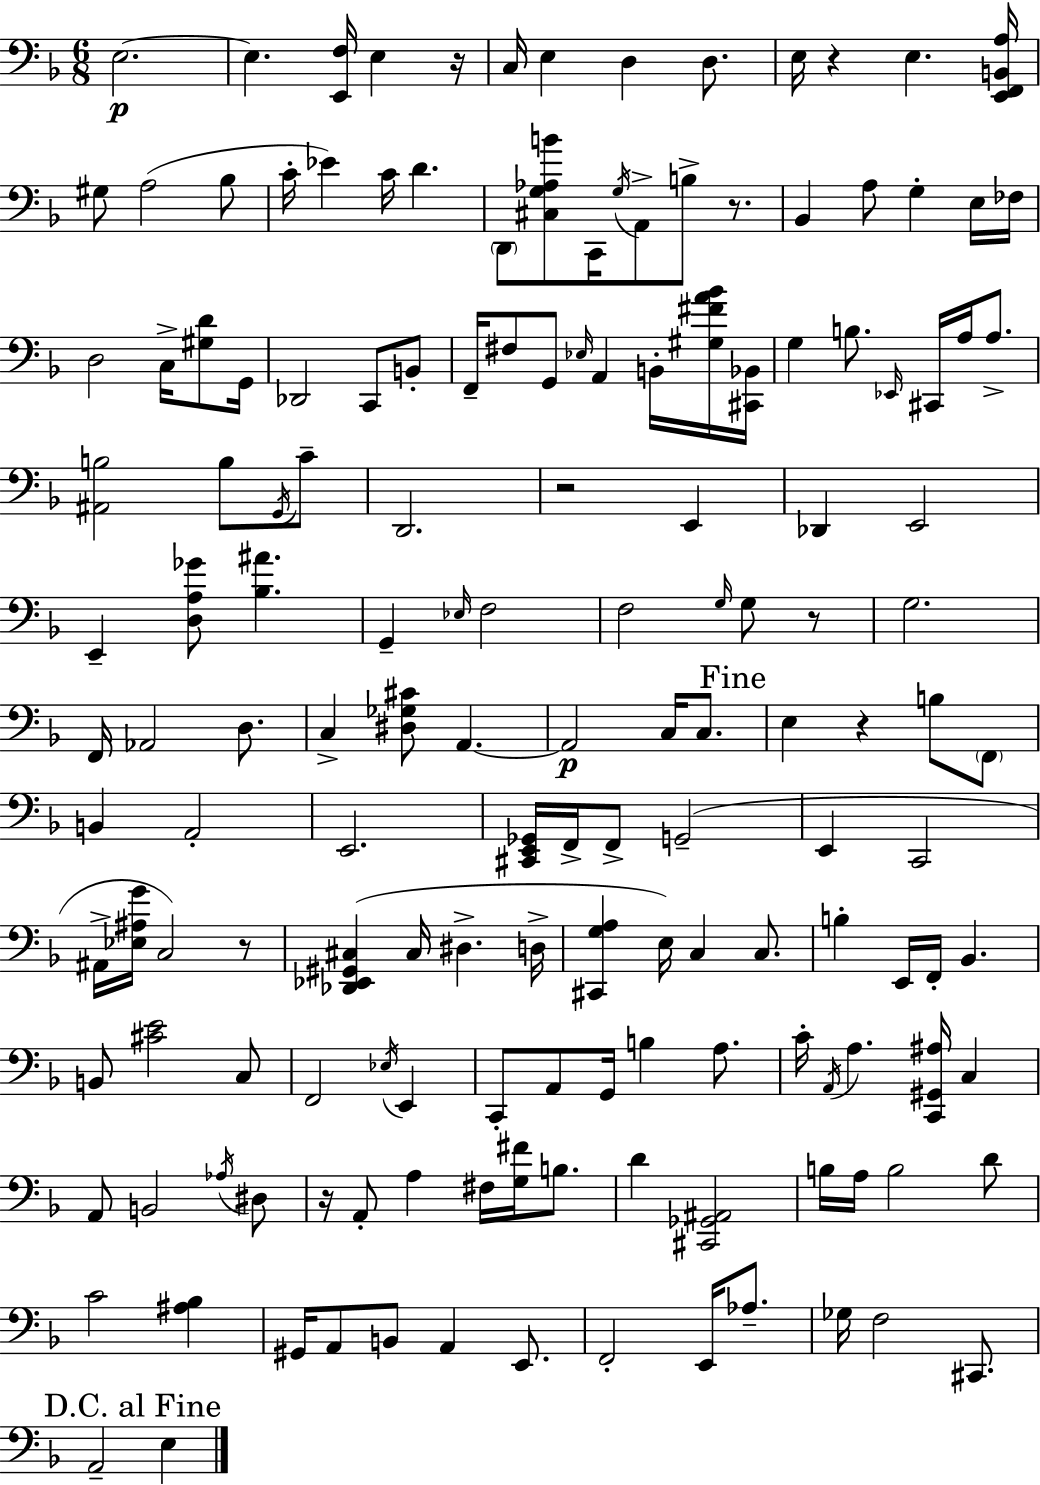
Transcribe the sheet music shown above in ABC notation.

X:1
T:
M:6/8
L:1/8
K:F clef=bass
!p!E,6- | E,3 [E,,F,]/2 E,2 z/2 | C,/2 E,2 D,2 D,3/2 | E,/2 z2 E,3 [E,,F,,=B,,A,]/2 |
^G, (A,4 B, | .C/2 _E2) C/2 D3 | D,, [^C,G,_A,=B] =C,,/2 {/G,/2} !accent!=A,, !accent!=B, z3/2 | B,,2 A, .G,2 E,/2 _F,/2 |
D,4 !accent!C,/2 [^G,D] =G,,/2 | _D,,4 C,, .=B,, | !tenuto!F,,/2 ^F, G,, {_E,/2} A,,2 .=B,,/2 [^G,^FA_B]/2 [^C,,_B,,]/2 | G,2 =B,3/2 {_E,,/2} ^C,,/2 A,/2 !accent!A,3/2 |
[^A,,=B,]4 =B, {/G,,/2} !tenuto!C | D,,6 | z4 E,,2 | _D,,2 E,,4 |
!tenuto!E,,2 [D,A,_G] [B,^A]3 | !tenuto!G,,2 {_E,/2} F,4 | F,4 {G,/2} G, z | G,6 |
F,,/2 _A,,4 D,3/2 | !accent!C,2 [^D,_G,^C] A,,3- | !p!A,,4 C,/2 C,3/2 "^Fine"| E,2 z2 =B, F,, |
=B,,2 .A,,4 | E,,6 | [^C,,E,,_G,,]/2 !accent!F,,/2 !accent!F,, (!tenuto!=G,,4 | E,,2 C,,4 |
!accent!^A,,/2 [_E,^A,G]/2 C,4) z | ([_D,,_E,,^G,,^C,]2 ^C,/2 !accent!^D,3 !accent!=D,/2 | [^C,,G,A,]2 E,/2) =C,2 =C,3/2 | .=B,2 E,,/2 .F,,/2 _B,,3 |
=B,, [^CE]4 =C, | F,,4 {/_E,/2} =E,,2 | .C,, A,, G,,/2 =B,2 A,3/2 | .C/2 {/A,,/2} A,3 [C,,^G,,^A,]/2 C,2 |
A,, =B,,4 {/_A,/2} ^D, | z/2 .A,, A,2 ^F,/2 [G,^F]/2 =B,3/2 | D2 [^C,,_G,,^A,,]4 | =B,/2 A,/2 =B,4 D |
C4 [^A,B,]2 | ^G,,/2 A,, =B,, A,,2 E,,3/2 | .F,,4 E,,/2 !tenuto!_A,3/2 | _G,/2 F,4 ^C,,3/2 |
!tenuto!A,,4 E,2 "^D.C. al Fine"|]